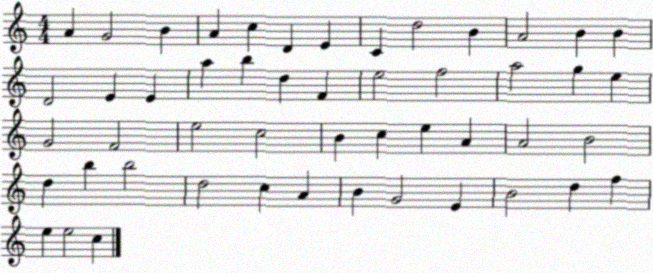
X:1
T:
M:4/4
L:1/8
K:C
A2 G4 B2 | A2 c2 D2 E2 | C2 d4 B2 | A4 B2 B2 |
D4 E2 E2 | a2 b2 d2 F2 | e4 f4 | a4 g2 e2 |
G4 F4 | e4 c4 | B2 c2 e2 A2 | A4 B4 |
d2 b2 b4 | d4 c2 A2 | B2 G4 E2 | B4 d2 f2 |
e2 e4 c2 |]